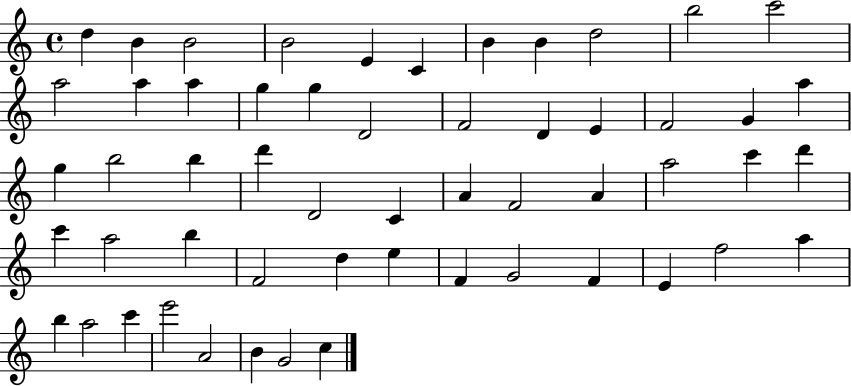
X:1
T:
M:C
L:1/8
K:C
d2 B2 B4 | B4 E2 C2 | B2 B2 d4 | b4 c'4 |
a4 a2 a2 | g2 g2 D4 | F4 D2 E2 | F4 G2 a2 |
g2 b4 b2 | d'2 D4 C2 | A2 F4 A2 | a4 c'2 d'2 |
c'2 a4 b2 | F4 d2 e2 | F2 G4 F2 | E2 f4 a2 |
b2 a4 c'2 | e'4 A4 | B2 G4 c2 |]